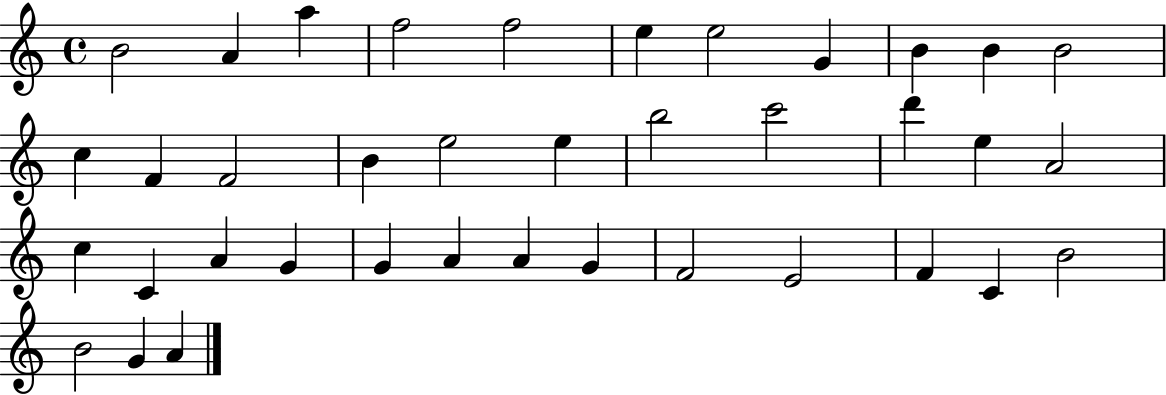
{
  \clef treble
  \time 4/4
  \defaultTimeSignature
  \key c \major
  b'2 a'4 a''4 | f''2 f''2 | e''4 e''2 g'4 | b'4 b'4 b'2 | \break c''4 f'4 f'2 | b'4 e''2 e''4 | b''2 c'''2 | d'''4 e''4 a'2 | \break c''4 c'4 a'4 g'4 | g'4 a'4 a'4 g'4 | f'2 e'2 | f'4 c'4 b'2 | \break b'2 g'4 a'4 | \bar "|."
}